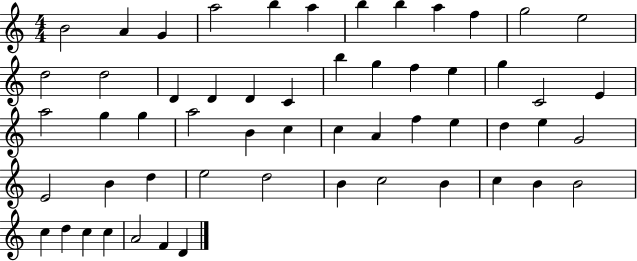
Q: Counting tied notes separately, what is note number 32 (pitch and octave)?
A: C5